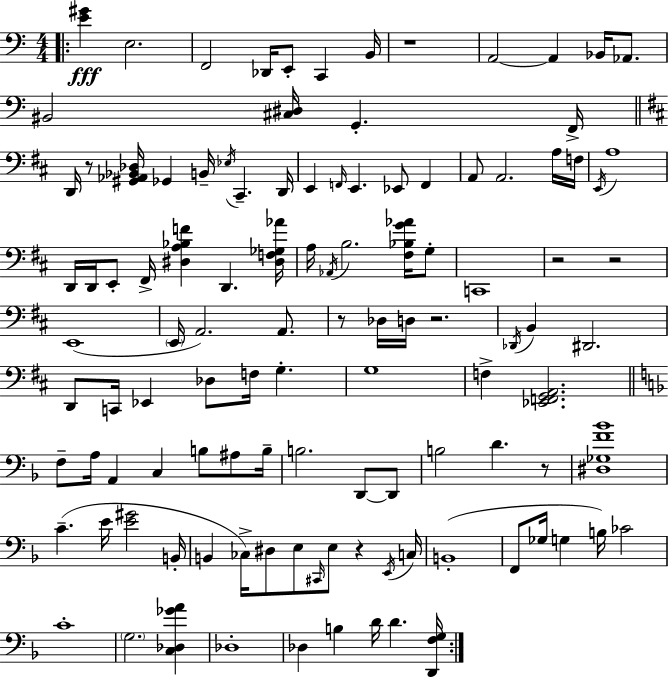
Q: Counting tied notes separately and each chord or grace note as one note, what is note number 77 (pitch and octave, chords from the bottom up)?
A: [D#3,Gb3,F4,Bb4]